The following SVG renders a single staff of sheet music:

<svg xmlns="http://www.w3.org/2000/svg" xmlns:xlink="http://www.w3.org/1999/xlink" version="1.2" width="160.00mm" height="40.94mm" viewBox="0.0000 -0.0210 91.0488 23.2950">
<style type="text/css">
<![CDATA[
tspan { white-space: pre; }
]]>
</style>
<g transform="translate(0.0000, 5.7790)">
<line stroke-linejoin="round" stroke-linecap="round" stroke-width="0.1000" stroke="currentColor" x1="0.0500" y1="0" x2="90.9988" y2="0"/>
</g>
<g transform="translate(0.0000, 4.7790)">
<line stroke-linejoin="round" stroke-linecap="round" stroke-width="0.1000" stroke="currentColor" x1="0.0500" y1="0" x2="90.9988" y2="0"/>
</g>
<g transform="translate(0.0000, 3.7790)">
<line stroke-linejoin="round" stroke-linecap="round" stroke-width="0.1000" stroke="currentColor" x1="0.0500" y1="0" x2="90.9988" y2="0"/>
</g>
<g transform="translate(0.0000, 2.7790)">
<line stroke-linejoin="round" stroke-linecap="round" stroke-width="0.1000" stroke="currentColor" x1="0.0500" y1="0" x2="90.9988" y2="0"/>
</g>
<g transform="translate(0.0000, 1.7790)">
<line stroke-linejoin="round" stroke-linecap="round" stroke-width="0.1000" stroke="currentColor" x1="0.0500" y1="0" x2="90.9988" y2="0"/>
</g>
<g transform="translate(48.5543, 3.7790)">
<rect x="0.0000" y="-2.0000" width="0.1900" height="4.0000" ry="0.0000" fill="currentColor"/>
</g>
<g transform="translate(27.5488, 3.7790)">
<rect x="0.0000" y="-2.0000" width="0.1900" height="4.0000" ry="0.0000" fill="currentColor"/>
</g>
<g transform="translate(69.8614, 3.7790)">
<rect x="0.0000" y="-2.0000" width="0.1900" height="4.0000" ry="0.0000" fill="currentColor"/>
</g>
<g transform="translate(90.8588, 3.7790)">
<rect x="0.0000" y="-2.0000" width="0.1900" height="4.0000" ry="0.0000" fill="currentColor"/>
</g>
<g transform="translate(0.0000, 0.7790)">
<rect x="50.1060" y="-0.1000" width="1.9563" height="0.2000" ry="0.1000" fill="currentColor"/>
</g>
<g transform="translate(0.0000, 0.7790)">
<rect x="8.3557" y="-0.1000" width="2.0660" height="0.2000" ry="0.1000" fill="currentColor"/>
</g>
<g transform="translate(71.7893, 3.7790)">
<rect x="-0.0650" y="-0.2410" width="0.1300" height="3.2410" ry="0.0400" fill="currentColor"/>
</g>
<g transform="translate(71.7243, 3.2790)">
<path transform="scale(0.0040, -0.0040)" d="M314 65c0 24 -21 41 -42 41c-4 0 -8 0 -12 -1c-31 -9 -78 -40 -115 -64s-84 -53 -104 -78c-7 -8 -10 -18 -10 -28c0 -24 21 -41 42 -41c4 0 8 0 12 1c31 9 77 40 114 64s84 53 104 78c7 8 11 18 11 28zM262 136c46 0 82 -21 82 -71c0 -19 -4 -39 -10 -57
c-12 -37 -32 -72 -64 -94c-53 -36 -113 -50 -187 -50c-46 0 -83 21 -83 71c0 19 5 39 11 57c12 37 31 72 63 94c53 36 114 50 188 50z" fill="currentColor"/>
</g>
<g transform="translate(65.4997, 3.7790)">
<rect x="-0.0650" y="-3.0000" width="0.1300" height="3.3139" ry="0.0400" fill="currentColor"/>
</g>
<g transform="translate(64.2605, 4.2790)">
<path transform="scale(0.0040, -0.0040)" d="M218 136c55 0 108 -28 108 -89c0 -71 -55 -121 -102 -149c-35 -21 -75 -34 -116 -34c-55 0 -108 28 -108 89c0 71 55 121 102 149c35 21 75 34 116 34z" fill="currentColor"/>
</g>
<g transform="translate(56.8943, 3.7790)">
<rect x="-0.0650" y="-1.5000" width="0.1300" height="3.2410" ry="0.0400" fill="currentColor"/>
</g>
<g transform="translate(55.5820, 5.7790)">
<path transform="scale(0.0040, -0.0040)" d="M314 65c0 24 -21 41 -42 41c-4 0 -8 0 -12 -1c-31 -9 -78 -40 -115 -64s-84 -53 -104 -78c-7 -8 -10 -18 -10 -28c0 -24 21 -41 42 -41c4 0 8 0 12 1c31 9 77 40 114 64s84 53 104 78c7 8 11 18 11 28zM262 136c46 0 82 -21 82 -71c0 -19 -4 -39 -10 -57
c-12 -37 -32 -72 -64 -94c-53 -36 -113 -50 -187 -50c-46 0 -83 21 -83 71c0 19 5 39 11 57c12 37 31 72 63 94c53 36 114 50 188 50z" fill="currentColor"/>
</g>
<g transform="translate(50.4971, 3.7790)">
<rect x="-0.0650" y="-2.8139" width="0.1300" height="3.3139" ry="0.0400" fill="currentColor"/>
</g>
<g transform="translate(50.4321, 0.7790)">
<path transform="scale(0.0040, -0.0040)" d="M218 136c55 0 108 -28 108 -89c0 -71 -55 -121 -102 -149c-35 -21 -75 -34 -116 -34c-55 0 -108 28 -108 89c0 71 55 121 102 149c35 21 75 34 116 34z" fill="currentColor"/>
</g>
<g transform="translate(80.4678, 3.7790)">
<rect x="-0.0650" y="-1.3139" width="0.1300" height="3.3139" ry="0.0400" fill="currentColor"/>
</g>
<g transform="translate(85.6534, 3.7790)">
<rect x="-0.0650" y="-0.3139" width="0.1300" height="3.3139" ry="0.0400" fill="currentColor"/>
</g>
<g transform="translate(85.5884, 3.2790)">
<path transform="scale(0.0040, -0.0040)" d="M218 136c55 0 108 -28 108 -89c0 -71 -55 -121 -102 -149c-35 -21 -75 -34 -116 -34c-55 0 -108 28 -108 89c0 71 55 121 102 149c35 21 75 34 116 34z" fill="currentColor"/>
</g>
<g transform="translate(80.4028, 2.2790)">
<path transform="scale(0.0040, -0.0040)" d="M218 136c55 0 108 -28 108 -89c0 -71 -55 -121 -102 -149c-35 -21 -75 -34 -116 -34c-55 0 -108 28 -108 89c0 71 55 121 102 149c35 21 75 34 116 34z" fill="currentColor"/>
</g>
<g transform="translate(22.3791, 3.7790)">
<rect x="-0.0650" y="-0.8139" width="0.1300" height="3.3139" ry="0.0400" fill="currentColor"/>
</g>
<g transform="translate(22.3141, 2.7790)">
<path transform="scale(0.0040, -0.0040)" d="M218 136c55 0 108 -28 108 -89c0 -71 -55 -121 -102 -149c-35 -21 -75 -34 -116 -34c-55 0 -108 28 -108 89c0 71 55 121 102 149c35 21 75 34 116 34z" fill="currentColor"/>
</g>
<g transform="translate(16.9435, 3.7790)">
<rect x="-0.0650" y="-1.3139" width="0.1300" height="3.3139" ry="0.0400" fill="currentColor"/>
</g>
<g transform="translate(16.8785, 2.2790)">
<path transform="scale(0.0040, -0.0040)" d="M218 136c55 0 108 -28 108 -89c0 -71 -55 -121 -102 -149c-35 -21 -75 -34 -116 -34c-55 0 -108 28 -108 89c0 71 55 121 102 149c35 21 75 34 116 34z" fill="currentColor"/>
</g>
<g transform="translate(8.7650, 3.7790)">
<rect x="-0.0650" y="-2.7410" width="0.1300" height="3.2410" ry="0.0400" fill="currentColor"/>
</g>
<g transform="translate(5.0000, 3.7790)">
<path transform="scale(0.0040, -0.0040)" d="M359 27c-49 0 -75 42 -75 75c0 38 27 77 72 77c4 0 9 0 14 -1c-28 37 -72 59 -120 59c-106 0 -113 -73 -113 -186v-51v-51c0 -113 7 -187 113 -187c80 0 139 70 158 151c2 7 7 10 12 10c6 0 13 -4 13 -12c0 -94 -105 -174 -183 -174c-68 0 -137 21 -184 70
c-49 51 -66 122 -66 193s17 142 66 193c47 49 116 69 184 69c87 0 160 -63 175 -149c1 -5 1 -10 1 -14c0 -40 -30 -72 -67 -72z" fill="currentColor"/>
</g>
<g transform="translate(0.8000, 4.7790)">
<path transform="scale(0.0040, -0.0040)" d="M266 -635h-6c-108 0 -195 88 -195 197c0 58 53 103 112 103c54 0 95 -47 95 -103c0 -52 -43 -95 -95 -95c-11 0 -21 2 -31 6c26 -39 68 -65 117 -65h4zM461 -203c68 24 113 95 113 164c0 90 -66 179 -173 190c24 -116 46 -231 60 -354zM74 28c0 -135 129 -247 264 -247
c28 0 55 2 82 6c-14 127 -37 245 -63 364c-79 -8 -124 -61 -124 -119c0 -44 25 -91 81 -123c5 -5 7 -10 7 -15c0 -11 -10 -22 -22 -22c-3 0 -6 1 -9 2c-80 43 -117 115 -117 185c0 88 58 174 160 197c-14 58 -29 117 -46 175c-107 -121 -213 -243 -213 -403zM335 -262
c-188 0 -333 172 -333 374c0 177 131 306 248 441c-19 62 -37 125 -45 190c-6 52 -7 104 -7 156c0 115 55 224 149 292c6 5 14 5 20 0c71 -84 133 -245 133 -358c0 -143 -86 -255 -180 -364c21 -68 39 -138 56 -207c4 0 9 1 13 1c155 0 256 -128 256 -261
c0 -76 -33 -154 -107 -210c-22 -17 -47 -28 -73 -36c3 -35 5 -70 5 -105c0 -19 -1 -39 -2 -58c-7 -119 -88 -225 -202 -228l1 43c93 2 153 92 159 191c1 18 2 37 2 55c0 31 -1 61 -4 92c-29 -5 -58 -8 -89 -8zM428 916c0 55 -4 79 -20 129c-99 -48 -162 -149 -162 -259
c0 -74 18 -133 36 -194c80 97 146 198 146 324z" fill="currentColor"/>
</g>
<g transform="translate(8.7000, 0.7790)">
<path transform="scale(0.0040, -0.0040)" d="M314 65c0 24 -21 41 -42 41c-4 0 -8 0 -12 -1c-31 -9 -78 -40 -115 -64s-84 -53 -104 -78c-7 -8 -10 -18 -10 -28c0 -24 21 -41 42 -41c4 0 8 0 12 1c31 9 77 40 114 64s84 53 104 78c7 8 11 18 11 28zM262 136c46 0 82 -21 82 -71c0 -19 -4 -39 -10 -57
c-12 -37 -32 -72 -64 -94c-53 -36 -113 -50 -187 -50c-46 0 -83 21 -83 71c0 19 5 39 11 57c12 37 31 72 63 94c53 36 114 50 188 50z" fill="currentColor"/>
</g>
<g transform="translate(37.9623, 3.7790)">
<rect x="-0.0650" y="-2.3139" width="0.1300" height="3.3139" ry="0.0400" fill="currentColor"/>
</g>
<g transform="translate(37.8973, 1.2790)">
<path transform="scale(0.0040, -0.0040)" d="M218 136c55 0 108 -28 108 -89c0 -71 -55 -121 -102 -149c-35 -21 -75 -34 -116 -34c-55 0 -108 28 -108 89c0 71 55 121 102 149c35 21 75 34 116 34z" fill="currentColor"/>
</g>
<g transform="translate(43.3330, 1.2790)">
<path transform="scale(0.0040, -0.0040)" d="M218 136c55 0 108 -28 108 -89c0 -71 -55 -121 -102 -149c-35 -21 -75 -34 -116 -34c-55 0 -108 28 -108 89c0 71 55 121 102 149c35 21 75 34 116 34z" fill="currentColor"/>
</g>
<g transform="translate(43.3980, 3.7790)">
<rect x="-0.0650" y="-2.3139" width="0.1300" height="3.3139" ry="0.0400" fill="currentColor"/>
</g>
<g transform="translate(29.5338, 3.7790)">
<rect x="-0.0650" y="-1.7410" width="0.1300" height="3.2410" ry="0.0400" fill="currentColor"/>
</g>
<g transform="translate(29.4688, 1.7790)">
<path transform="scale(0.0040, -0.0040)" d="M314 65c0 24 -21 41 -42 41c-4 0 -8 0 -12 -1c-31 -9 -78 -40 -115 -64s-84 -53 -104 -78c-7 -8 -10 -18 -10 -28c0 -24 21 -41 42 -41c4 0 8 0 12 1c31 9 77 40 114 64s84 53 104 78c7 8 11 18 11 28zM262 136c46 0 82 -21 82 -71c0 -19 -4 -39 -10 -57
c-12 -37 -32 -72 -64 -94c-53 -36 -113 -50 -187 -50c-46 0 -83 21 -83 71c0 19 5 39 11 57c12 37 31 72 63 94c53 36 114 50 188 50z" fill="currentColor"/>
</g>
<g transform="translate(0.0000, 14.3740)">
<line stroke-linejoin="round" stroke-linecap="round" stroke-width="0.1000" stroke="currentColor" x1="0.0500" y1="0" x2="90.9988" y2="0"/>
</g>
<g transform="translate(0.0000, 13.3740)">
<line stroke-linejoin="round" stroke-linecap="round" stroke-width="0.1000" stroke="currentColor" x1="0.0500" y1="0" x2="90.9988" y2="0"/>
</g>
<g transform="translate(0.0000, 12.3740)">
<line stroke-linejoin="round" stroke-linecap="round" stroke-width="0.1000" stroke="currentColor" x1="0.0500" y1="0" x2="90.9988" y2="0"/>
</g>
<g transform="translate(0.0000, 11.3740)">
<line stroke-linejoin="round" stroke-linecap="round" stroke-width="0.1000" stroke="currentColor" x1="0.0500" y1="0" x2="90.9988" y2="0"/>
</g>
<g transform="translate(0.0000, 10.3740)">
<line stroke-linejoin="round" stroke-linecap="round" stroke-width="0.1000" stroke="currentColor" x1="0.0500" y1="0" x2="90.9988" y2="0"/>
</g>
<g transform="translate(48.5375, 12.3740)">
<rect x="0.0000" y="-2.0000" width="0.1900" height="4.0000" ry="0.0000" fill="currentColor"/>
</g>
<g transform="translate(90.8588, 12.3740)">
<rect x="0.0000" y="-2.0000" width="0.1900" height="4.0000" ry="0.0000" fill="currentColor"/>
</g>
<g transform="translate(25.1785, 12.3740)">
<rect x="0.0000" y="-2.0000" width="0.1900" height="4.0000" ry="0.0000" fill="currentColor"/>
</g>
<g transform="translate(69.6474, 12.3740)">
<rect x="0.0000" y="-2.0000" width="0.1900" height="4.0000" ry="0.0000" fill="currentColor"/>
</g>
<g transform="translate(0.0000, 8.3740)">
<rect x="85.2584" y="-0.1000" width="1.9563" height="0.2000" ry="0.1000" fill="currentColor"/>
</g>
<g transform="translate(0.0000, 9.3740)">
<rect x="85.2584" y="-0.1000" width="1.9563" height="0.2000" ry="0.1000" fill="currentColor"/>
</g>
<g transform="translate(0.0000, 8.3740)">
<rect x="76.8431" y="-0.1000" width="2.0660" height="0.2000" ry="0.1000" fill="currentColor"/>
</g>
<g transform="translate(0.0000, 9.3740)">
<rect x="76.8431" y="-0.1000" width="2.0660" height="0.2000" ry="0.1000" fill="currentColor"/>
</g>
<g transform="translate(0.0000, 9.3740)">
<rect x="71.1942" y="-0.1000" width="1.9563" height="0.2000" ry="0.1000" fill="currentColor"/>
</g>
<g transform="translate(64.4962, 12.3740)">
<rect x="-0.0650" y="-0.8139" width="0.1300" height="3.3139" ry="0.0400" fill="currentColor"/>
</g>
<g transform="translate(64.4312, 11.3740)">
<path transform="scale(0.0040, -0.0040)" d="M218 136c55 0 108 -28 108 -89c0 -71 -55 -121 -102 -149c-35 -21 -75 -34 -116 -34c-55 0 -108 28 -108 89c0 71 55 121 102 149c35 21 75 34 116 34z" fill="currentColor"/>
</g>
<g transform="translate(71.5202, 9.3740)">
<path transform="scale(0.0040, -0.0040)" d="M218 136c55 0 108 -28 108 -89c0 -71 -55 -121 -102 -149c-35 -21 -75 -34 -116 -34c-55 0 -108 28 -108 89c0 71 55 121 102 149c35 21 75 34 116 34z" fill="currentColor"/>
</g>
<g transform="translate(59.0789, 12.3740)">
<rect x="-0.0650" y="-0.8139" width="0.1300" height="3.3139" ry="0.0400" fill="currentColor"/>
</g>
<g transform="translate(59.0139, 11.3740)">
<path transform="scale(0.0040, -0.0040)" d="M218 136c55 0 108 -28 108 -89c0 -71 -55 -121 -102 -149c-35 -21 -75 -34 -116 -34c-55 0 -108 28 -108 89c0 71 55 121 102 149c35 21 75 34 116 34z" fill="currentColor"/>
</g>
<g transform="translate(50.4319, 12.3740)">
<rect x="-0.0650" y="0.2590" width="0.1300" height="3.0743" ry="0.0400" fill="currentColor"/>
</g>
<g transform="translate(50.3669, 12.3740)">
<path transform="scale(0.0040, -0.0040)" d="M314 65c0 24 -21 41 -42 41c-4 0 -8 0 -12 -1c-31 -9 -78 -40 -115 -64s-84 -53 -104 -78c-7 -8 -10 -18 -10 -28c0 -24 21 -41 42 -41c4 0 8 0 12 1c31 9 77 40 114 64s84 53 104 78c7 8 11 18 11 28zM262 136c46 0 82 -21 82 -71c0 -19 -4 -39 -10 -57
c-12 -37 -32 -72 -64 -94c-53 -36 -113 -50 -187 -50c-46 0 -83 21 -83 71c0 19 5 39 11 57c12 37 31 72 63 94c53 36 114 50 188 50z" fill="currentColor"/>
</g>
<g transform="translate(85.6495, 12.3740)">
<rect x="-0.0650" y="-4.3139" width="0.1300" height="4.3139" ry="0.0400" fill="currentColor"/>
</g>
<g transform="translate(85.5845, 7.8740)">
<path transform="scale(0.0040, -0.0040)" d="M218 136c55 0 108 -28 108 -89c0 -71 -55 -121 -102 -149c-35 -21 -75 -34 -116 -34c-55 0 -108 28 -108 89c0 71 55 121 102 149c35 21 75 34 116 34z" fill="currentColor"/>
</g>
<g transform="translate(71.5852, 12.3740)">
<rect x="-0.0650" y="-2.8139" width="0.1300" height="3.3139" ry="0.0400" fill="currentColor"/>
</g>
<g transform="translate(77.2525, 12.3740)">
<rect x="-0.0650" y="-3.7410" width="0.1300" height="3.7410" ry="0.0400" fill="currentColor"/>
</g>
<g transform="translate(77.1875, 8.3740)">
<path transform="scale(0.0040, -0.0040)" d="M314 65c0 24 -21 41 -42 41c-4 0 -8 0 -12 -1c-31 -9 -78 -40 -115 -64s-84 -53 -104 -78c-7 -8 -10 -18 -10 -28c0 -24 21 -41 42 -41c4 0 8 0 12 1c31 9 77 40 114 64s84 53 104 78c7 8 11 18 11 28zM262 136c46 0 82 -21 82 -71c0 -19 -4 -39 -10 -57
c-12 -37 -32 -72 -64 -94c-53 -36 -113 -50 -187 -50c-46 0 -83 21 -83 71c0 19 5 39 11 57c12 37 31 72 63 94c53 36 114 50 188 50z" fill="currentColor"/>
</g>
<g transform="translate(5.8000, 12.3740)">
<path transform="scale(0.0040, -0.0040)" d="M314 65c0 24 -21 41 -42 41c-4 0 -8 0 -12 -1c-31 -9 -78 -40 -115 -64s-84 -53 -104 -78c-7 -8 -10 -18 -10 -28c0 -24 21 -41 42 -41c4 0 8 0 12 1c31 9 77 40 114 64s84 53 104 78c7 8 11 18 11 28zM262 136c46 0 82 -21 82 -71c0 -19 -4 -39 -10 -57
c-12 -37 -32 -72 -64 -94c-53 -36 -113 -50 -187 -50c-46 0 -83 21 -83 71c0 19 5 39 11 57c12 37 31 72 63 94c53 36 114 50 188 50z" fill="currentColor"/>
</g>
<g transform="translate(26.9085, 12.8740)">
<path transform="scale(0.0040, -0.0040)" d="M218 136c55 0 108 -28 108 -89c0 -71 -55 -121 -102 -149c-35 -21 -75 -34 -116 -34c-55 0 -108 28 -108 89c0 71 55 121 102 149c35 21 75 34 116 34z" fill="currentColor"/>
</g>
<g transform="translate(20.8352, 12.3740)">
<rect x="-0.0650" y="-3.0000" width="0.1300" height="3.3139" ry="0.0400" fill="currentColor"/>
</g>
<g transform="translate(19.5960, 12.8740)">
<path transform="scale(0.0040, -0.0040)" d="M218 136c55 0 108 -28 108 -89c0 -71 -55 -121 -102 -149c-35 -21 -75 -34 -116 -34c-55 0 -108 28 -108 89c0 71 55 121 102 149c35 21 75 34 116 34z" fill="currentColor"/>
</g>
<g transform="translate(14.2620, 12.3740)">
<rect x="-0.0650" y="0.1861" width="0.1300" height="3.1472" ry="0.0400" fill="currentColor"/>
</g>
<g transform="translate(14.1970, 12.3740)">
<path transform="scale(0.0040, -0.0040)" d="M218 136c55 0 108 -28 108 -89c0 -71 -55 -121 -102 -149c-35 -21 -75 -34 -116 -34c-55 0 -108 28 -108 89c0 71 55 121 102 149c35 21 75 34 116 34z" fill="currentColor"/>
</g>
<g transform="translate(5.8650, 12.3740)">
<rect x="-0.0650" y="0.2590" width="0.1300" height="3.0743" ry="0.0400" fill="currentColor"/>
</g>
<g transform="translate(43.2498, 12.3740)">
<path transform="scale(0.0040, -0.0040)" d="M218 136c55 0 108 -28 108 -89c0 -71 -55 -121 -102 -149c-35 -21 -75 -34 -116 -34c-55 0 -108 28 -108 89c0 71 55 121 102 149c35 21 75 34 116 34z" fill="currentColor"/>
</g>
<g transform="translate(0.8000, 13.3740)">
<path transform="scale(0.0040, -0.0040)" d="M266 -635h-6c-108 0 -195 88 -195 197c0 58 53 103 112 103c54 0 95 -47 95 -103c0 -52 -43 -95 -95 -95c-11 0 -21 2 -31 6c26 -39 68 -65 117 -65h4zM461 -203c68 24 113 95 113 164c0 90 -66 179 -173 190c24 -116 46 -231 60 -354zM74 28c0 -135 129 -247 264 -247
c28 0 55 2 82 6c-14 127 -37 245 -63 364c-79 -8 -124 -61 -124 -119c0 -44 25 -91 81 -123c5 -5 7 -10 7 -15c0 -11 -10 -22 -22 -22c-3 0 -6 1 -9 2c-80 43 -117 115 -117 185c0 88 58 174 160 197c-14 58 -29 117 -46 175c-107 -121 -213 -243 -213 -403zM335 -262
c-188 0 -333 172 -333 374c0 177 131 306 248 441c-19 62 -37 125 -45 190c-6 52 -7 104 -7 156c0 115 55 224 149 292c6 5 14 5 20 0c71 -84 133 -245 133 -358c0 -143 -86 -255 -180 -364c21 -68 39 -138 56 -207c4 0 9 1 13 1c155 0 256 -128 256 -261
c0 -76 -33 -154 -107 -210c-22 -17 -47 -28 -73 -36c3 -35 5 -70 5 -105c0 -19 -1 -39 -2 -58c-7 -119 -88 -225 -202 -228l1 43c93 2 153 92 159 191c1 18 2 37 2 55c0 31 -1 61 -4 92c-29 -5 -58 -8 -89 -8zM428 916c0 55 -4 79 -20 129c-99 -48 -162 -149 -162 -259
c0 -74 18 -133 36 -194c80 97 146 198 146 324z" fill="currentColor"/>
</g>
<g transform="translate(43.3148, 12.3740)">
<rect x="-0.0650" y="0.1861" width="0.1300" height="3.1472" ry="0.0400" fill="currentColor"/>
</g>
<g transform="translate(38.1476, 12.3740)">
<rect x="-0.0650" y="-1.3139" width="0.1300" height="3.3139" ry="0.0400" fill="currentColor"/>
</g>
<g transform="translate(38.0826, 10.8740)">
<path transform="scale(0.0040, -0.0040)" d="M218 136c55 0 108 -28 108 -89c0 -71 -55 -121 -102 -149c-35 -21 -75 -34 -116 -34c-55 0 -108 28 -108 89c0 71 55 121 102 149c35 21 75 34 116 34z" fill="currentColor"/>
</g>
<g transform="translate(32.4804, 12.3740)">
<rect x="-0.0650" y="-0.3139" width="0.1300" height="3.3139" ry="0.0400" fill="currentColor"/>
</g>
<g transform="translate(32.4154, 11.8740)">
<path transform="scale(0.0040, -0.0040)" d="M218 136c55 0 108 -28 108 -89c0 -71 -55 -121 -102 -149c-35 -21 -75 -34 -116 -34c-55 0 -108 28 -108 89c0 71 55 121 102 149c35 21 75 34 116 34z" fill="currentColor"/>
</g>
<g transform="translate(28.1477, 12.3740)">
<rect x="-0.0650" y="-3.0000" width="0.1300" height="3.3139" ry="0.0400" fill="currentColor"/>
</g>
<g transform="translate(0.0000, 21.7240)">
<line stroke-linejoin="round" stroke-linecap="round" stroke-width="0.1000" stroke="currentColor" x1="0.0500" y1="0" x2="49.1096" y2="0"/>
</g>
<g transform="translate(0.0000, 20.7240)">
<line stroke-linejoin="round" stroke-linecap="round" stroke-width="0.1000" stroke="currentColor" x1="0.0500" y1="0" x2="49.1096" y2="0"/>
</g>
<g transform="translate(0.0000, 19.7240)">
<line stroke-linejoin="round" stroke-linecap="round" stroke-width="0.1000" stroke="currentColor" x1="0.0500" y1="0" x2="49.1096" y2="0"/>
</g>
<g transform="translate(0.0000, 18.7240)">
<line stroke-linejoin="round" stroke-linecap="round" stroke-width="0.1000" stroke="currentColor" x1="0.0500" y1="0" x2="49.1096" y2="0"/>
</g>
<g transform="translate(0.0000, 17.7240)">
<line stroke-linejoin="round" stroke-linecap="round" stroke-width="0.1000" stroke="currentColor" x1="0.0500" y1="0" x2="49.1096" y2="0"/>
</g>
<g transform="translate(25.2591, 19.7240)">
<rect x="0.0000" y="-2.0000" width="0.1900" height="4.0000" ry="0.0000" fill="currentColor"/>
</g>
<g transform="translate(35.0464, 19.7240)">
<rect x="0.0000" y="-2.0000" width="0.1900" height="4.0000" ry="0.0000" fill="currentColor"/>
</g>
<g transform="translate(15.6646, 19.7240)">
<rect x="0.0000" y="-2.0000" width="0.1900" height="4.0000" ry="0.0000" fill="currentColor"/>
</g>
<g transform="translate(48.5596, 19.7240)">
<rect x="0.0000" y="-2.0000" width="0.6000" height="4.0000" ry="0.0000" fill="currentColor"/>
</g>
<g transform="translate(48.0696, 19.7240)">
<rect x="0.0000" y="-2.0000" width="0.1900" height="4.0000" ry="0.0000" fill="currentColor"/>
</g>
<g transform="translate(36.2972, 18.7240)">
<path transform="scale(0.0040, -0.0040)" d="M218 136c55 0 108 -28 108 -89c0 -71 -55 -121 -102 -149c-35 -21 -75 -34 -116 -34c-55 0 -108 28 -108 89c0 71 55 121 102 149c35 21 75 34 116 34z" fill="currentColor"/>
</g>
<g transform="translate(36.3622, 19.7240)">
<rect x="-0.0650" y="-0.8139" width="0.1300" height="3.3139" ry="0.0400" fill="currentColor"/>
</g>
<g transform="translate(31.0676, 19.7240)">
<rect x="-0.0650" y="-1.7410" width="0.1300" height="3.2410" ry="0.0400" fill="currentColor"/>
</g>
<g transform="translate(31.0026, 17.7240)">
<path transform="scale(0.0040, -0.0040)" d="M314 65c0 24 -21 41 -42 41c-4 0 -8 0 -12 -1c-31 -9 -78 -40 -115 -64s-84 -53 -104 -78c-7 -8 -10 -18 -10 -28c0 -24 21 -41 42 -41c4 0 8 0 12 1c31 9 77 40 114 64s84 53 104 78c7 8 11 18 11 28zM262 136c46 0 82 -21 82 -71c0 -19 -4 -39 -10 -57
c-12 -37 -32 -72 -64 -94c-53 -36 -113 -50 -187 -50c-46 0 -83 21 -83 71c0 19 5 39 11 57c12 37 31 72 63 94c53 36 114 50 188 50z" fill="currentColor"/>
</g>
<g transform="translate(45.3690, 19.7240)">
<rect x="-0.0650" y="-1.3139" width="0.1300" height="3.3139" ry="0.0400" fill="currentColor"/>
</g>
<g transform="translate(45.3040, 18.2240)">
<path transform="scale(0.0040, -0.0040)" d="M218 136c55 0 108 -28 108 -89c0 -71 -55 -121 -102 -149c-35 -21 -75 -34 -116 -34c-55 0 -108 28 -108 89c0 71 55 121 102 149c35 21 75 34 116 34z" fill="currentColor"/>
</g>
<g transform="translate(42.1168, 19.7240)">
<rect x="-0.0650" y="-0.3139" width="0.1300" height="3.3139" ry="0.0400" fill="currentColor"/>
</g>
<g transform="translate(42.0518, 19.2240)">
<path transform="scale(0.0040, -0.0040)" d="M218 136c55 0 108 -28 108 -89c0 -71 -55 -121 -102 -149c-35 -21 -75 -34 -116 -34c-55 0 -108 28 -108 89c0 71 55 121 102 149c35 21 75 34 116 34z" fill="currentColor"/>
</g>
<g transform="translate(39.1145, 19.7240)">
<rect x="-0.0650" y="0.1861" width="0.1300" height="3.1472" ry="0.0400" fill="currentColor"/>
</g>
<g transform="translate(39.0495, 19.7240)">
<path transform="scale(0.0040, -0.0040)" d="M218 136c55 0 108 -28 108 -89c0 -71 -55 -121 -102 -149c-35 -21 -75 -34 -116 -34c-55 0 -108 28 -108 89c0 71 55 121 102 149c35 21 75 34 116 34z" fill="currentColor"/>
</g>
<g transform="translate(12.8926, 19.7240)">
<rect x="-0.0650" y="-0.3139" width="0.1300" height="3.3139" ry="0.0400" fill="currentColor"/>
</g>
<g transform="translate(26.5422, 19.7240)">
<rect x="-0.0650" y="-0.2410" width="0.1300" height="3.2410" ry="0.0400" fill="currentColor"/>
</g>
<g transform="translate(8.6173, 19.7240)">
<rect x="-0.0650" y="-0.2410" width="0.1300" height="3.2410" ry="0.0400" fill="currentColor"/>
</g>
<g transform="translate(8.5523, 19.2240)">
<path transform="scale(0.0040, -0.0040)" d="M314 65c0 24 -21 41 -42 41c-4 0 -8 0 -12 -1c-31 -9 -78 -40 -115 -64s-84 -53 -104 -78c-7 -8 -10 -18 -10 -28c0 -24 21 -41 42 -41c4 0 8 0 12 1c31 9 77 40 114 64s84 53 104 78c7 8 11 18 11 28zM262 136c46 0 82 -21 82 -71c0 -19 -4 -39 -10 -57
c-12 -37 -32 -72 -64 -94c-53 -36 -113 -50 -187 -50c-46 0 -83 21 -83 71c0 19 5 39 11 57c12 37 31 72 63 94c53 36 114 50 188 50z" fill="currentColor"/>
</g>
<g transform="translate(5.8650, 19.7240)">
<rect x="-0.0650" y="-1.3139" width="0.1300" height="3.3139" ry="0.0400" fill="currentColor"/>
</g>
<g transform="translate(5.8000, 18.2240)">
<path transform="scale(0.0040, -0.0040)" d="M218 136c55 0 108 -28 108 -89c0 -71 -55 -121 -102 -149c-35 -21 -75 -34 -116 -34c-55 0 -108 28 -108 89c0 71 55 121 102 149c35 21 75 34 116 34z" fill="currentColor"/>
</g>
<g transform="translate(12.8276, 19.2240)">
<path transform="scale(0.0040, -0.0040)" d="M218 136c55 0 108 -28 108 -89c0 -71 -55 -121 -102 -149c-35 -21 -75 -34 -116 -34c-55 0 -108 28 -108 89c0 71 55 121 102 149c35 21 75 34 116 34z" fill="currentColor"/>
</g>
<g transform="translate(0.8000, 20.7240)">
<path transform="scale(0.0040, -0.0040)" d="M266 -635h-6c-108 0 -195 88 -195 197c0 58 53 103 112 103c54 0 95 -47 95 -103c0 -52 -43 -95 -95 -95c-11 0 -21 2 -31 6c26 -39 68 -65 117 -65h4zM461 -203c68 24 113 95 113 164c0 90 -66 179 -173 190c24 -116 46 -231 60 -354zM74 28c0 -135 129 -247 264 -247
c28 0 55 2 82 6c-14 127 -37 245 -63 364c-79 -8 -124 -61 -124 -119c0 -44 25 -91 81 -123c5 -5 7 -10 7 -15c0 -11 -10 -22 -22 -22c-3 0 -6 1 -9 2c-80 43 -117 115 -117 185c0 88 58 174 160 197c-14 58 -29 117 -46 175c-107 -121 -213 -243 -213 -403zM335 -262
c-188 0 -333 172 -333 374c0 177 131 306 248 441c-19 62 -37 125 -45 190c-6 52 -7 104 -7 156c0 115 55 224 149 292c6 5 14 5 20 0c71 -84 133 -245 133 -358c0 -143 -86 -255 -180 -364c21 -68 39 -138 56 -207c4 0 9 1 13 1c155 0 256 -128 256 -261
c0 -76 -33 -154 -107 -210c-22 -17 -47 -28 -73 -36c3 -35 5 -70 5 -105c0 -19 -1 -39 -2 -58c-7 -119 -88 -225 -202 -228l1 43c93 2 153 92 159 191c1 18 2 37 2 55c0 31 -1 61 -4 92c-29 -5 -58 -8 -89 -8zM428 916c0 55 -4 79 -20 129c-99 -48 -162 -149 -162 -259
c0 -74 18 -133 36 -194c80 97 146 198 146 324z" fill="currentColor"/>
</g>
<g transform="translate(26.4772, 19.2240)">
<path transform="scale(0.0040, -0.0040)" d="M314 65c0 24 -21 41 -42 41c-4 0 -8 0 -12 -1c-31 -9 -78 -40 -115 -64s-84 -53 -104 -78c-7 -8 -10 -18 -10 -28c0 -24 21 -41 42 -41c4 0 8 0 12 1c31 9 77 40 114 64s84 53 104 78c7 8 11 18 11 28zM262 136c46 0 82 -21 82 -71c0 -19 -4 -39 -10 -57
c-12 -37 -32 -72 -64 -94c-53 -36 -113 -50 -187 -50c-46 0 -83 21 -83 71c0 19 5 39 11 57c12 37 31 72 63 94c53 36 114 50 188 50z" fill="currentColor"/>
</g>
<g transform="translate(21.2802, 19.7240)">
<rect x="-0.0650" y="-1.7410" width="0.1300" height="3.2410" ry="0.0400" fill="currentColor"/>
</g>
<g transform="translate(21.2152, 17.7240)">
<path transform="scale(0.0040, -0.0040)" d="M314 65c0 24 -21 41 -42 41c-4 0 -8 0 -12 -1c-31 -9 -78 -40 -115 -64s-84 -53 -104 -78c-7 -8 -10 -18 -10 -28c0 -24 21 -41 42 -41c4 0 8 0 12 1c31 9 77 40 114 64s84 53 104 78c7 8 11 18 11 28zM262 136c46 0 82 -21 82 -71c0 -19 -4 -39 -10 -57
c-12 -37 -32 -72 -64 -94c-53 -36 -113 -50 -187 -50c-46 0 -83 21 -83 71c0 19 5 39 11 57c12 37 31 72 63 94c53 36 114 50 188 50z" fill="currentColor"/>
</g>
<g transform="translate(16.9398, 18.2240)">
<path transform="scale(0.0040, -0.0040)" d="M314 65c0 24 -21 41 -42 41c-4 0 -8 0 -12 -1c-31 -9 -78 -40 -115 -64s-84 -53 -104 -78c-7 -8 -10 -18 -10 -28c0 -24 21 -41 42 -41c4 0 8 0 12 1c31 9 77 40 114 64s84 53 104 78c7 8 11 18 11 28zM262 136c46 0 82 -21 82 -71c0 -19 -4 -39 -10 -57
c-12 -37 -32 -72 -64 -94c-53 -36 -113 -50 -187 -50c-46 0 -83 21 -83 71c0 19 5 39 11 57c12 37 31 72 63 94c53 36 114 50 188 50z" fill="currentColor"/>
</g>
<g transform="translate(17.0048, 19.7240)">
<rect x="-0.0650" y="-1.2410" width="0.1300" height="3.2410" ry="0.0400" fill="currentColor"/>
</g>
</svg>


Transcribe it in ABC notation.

X:1
T:
M:C
L:1/8
K:C
a4 e2 d2 | f4 g2 g2 | a2 E4 A2 | c4 e2 c2 |
B4 B2 A2 | A2 c2 e2 B2 | B4 d2 d2 | a2 c'4 d'2 |
e2 c4 c2 | e4 f4 | c4 f4 | d2 B2 c2 e2 |]